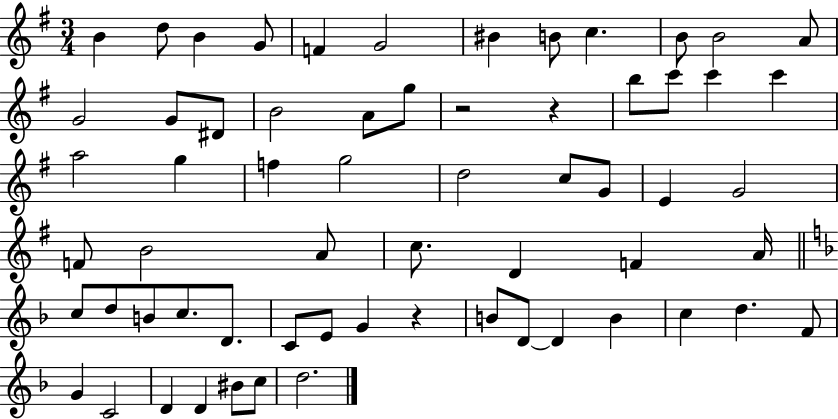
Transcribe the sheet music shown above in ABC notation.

X:1
T:
M:3/4
L:1/8
K:G
B2 d B2 G | =F2 G4 | ^B2 =B c3 | B B4 A |
G4 G ^D | B4 A g | z4 z2 | b c' c'2 c'2 |
a4 g2 | =f2 g4 | d4 c G | E2 G4 |
=F B4 A | c3/2 D2 =F2 A/2 ||
K:Dm
c d =B c3/2 D3/2 | C E G2 z2 | =B D- D2 =B2 | c2 d3 F |
G2 C4 | D2 D2 ^B c | d6 |]